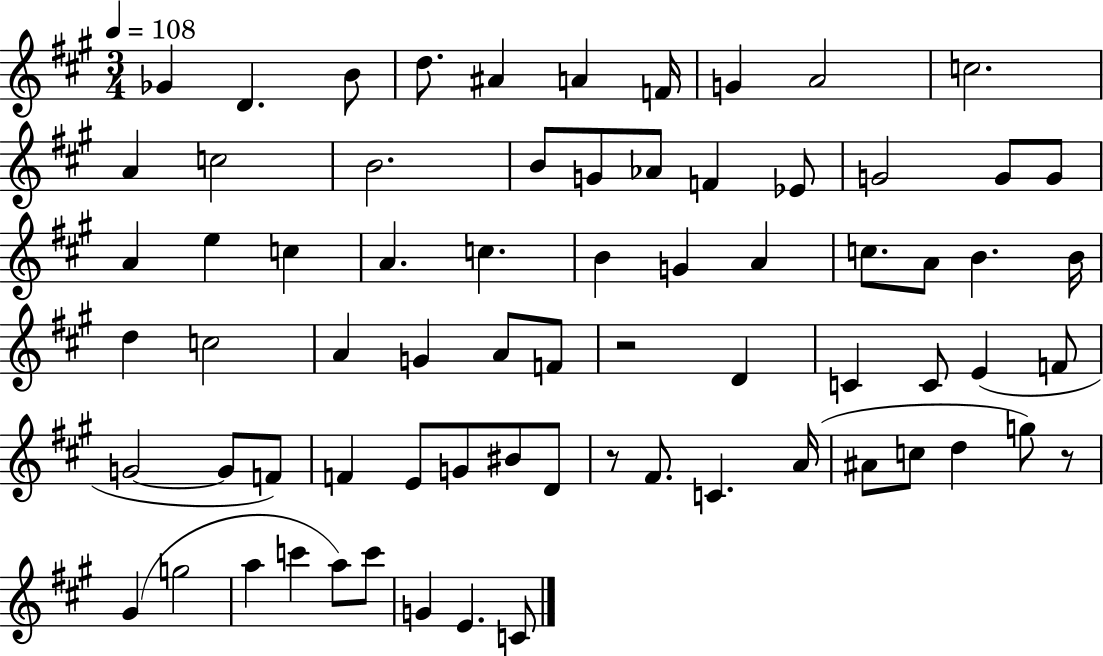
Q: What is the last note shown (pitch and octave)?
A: C4